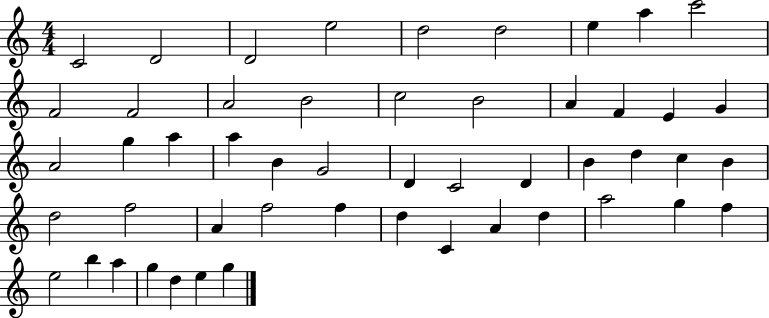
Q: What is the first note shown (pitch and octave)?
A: C4